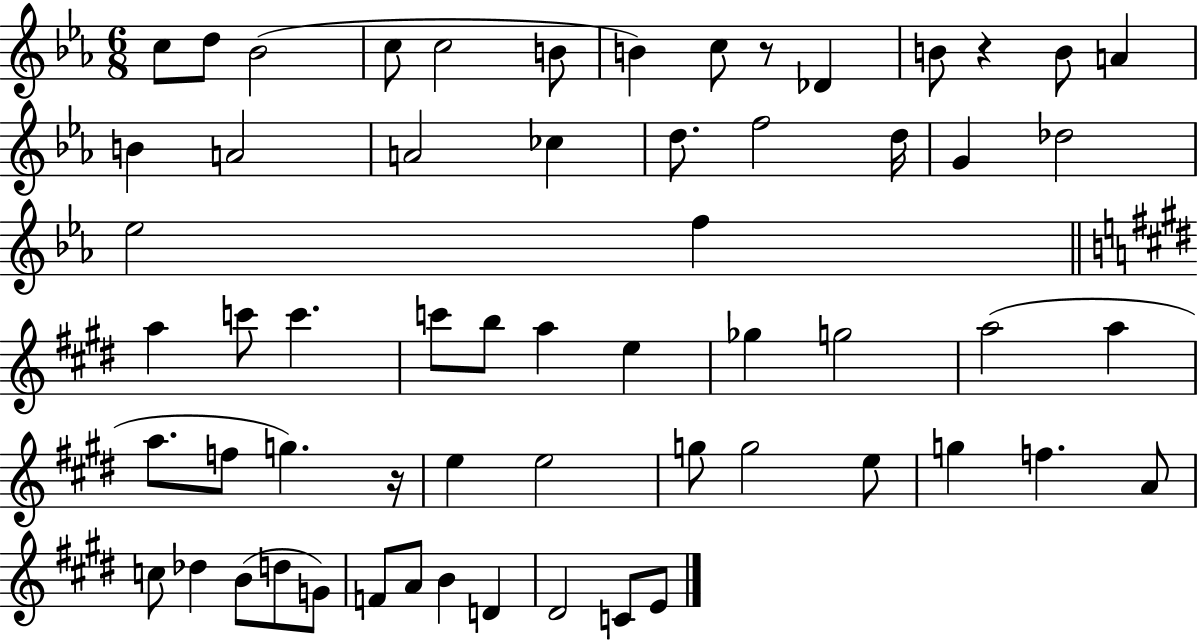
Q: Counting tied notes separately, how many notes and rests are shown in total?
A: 60